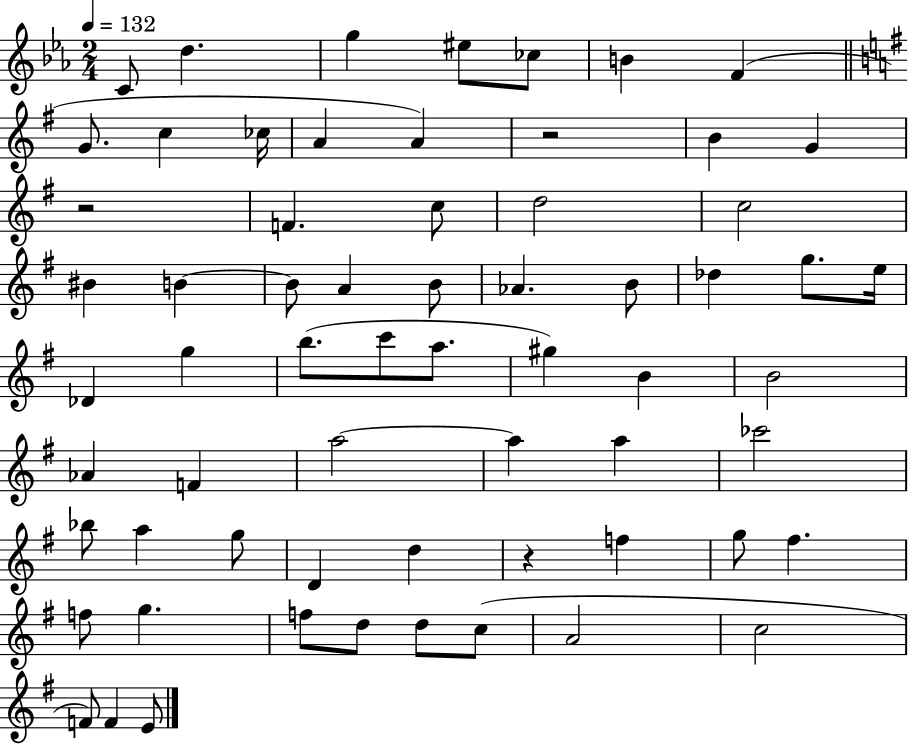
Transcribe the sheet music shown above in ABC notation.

X:1
T:
M:2/4
L:1/8
Q:1/4=132
K:Eb
C d3 | g2 ^e _c | =B2 (F2 ||
K:G
G3/2 c2 _c/2 | A2 A2) | z4 | B2 G2 |
z4 | =F3 c | d4 | c4 |
^B2 =B2- | B A2 B | _A3 B | _d2 g3/2 e/2 |
_D2 g2 | (b3/2 c' a3/2 | ^g2) B2 | B4 |
_A2 =F2 | a4- | a2 a2 | _c'4 |
_b a2 g | D2 d2 | z2 =f2 | g f3 |
=f g3 | =f d d (c | A4 | c4 |
=F) =F2 E |]